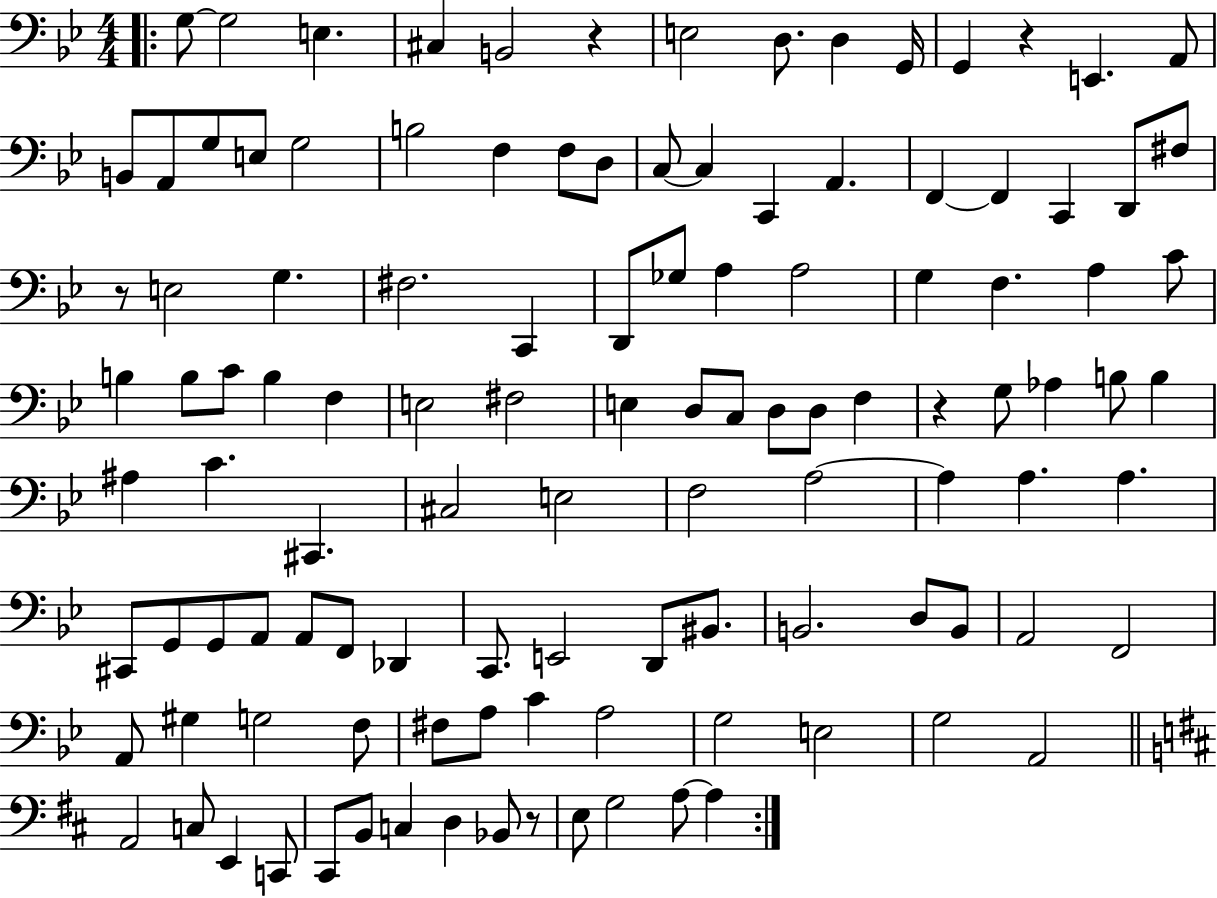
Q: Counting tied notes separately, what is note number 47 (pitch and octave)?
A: F3